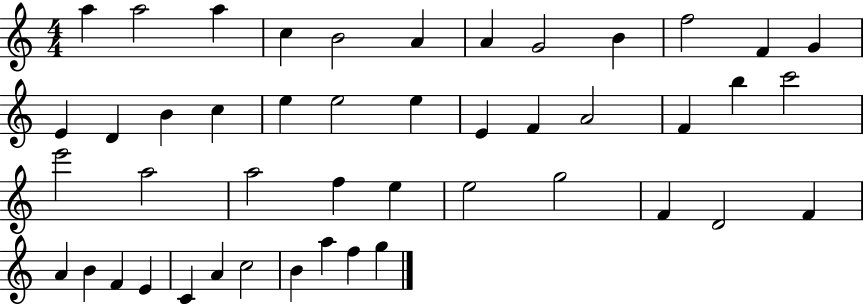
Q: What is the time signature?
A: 4/4